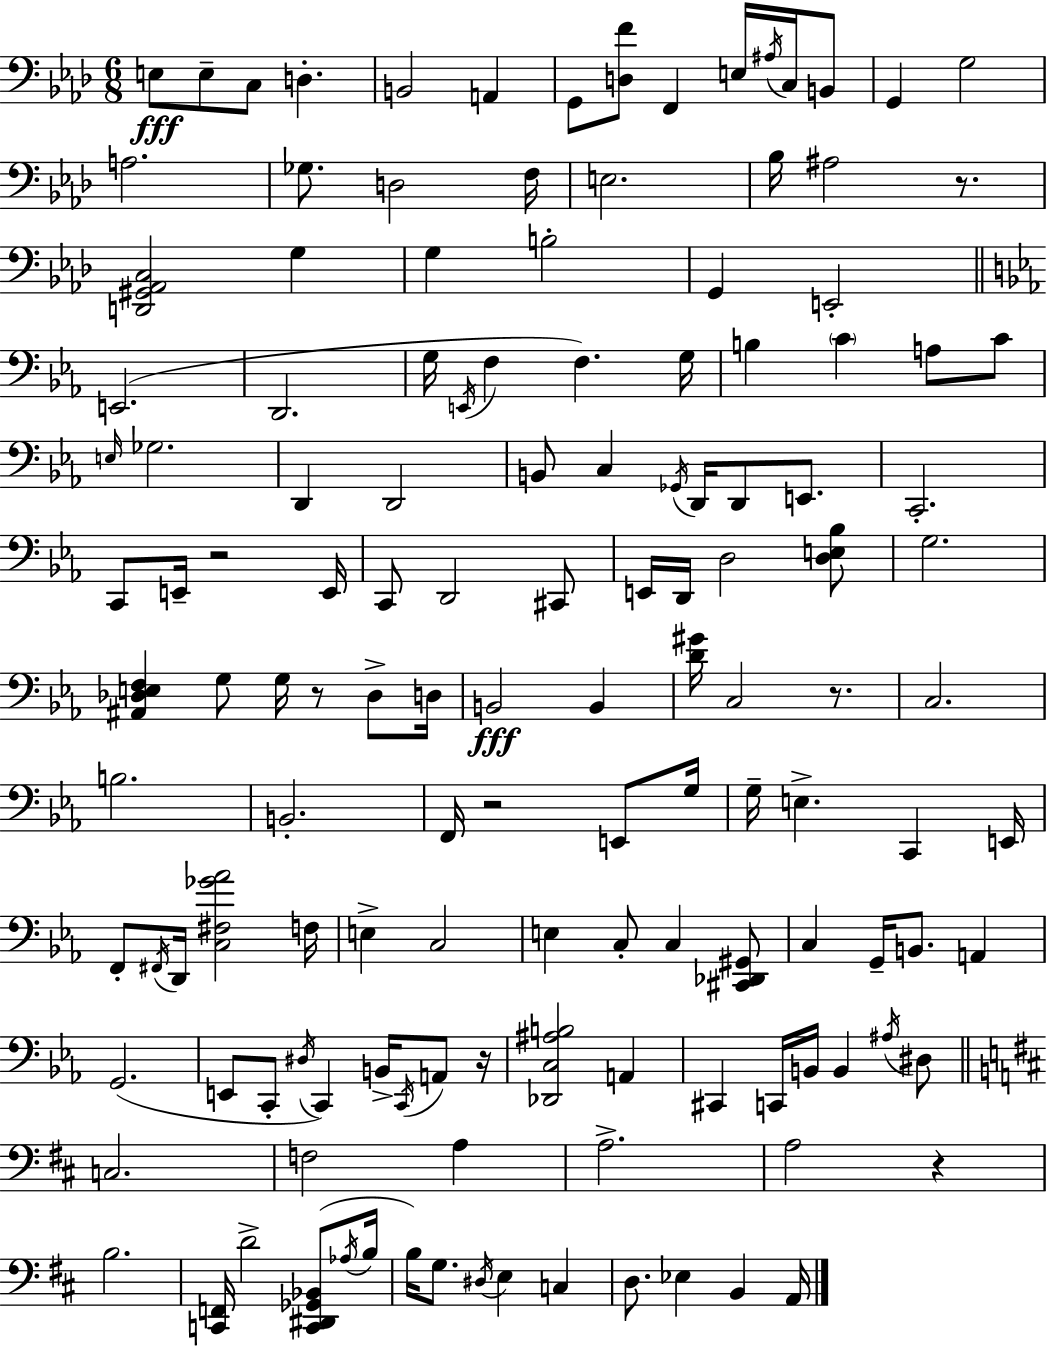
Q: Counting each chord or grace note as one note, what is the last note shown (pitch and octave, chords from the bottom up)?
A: A2